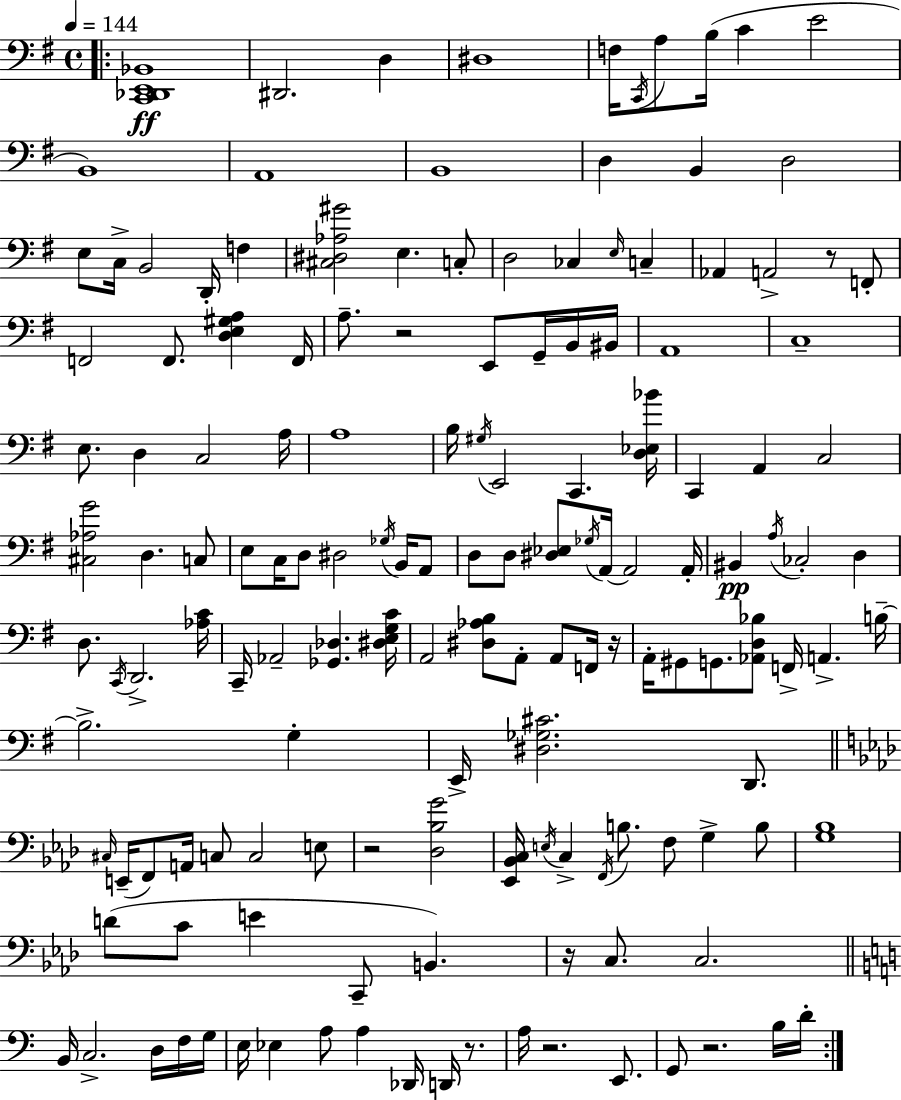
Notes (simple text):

[C2,Db2,E2,Bb2]/w D#2/h. D3/q D#3/w F3/s {C2/s} A3/e B3/s C4/q E4/h B2/w A2/w B2/w D3/q B2/q D3/h E3/e C3/s B2/h D2/s F3/q [C#3,D#3,Ab3,G#4]/h E3/q. C3/e D3/h Cb3/q {E3/s} C3/q Ab2/q A2/h R/e F2/e F2/h F2/e. [D3,E3,G#3,A3]/q F2/s A3/e. R/h E2/e G2/s B2/s B#2/s A2/w C3/w E3/e. D3/q C3/h A3/s A3/w B3/s {G#3/s} E2/h C2/q. [D3,Eb3,Bb4]/s C2/q A2/q C3/h [C#3,Ab3,G4]/h D3/q. C3/e E3/e C3/s D3/e D#3/h {Gb3/s} B2/s A2/e D3/e D3/e [D#3,Eb3]/e {Gb3/s} A2/s A2/h A2/s B#2/q {A3/s} Cb3/h D3/q D3/e. {C2/s} D2/h. [Ab3,C4]/s C2/s Ab2/h [Gb2,Db3]/q. [D#3,E3,G3,C4]/s A2/h [D#3,Ab3,B3]/e A2/e A2/e F2/s R/s A2/s G#2/e G2/e. [Ab2,D3,Bb3]/e F2/s A2/q. B3/s B3/h. G3/q E2/s [D#3,Gb3,C#4]/h. D2/e. {C#3/s} E2/s F2/e A2/s C3/e C3/h E3/e R/h [Db3,Bb3,G4]/h [Eb2,Bb2,C3]/s {E3/s} C3/q {F2/s} B3/e. F3/e G3/q B3/e [G3,Bb3]/w D4/e C4/e E4/q C2/e B2/q. R/s C3/e. C3/h. B2/s C3/h. D3/s F3/s G3/s E3/s Eb3/q A3/e A3/q Db2/s D2/s R/e. A3/s R/h. E2/e. G2/e R/h. B3/s D4/s